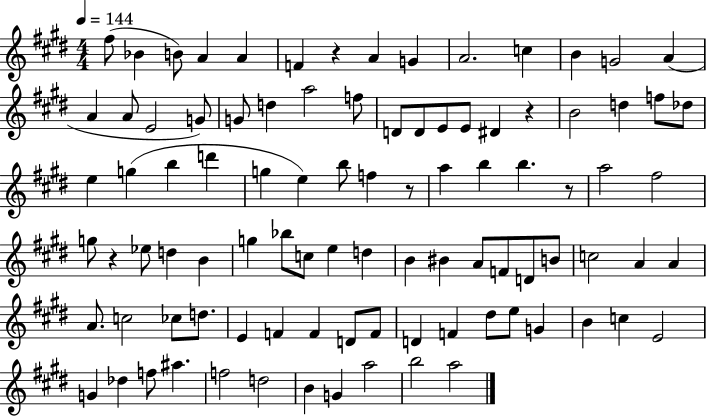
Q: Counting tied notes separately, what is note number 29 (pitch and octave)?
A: F5